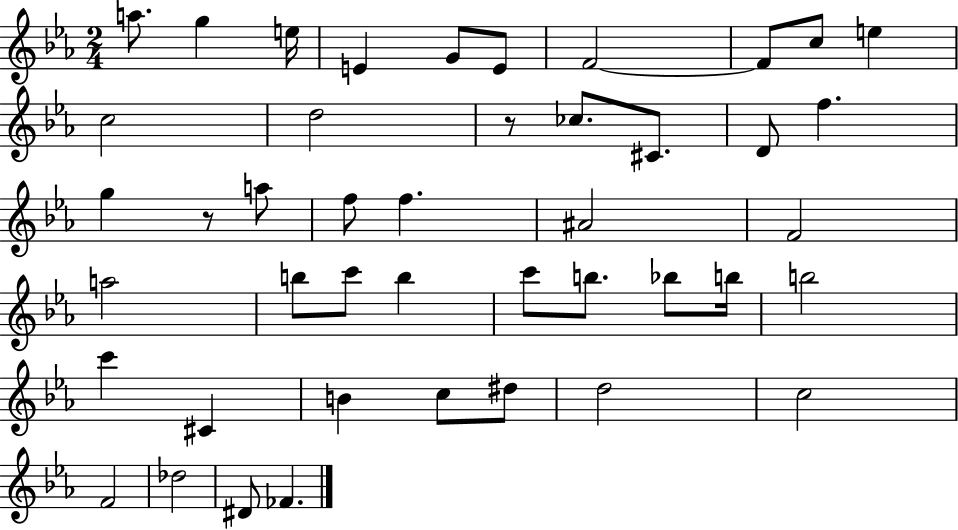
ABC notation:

X:1
T:
M:2/4
L:1/8
K:Eb
=a3/2 g2 =e/2 | =E2 G =E | F4- | F c =e2 |
c4 | d4 | z _c3/2 ^C3/2 | D f3 |
g2 z =a | f f3 | ^A4 | F4 |
=a4 | =b c' =b2 | c' =b3/2 _b =b/2 | =b4 |
c'2 ^C2 | =B2 c ^d | d4 | c4 |
F4 | _d4 | ^D _F3 |]